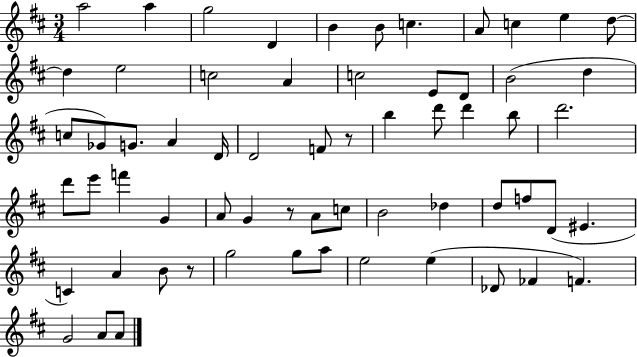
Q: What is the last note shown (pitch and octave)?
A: A4